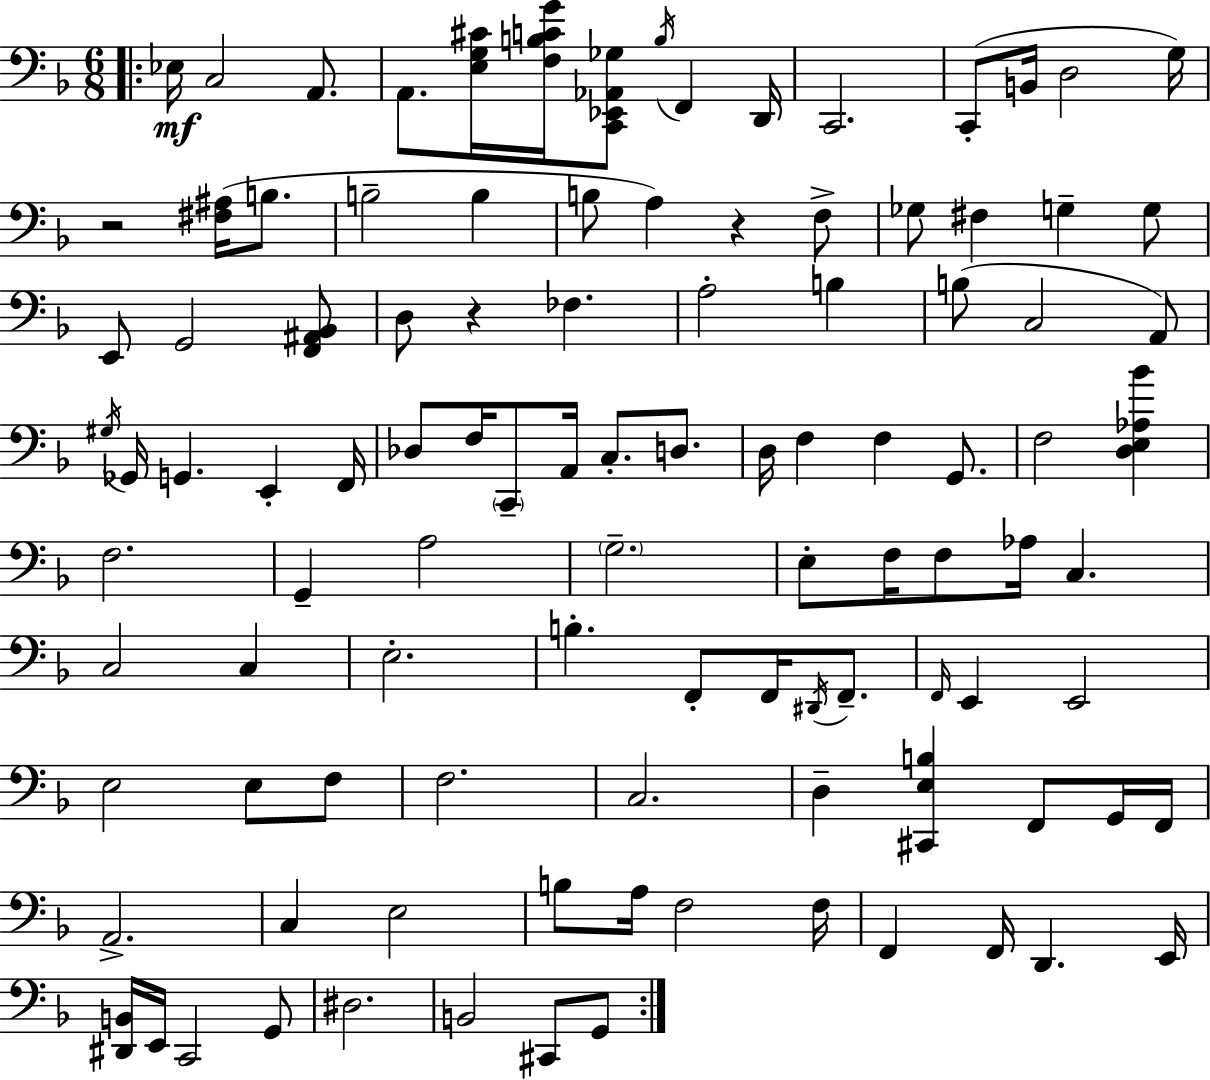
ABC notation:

X:1
T:
M:6/8
L:1/8
K:F clef=bass
|: !mf!_E,/2 C,4 A,,3/2 | A,,3/2 [E,G,^C]/2 [F,=B,=CG]/2 [=C,,_E,,_A,,_G,] {/=B,/2} F,,2 D,,/2 | C,,6 | (.C,, =B,,/2 D,4 G,/2) |
z4 ([^F,^A,]/2 =B,3/2 | !tenuto!=B,4 =B,2 | =B, A,2) z2 !accent!F, | _G, ^F,2 !tenuto!=G,2 =G, |
E,, G,,4 [F,,^A,,B,,] | D, z2 _F,3 | .A,4 =B,2 | (=B, C,4 A,,) |
{/^G,/2} _G,,/2 =G,,3 .E,,2 F,,/2 | _D, F,/2 !tenuto!C,, A,,/2 .C,3/2 =D,3/2 | D,/2 F,2 F,2 G,,3/2 | F,4 [D,E,_A,B]2 |
F,6 | !tenuto!G,,2 A,4 | !tenuto!G,6 | .E, F,/2 F, _A,/2 C,3 |
C,4 C,2 | .E,6 | .=B,3 .F,, F,,/2 {/^D,,/2} !tenuto!F,,3/2 | {F,,/2} E,,2 E,,4 |
E,4 E, F, | F,6 | C,6 | !tenuto!D,2 [^C,,E,=B,]2 F,, G,,/2 F,,/2 |
!accent!A,,6 | C,2 E,4 | =B, A,/2 F,4 F,/2 | F,,2 F,,/2 D,,3 E,,/2 |
[^D,,=B,,]/2 E,,/2 C,,4 G,, | ^D,6 | =B,,4 ^C,, G,, :|